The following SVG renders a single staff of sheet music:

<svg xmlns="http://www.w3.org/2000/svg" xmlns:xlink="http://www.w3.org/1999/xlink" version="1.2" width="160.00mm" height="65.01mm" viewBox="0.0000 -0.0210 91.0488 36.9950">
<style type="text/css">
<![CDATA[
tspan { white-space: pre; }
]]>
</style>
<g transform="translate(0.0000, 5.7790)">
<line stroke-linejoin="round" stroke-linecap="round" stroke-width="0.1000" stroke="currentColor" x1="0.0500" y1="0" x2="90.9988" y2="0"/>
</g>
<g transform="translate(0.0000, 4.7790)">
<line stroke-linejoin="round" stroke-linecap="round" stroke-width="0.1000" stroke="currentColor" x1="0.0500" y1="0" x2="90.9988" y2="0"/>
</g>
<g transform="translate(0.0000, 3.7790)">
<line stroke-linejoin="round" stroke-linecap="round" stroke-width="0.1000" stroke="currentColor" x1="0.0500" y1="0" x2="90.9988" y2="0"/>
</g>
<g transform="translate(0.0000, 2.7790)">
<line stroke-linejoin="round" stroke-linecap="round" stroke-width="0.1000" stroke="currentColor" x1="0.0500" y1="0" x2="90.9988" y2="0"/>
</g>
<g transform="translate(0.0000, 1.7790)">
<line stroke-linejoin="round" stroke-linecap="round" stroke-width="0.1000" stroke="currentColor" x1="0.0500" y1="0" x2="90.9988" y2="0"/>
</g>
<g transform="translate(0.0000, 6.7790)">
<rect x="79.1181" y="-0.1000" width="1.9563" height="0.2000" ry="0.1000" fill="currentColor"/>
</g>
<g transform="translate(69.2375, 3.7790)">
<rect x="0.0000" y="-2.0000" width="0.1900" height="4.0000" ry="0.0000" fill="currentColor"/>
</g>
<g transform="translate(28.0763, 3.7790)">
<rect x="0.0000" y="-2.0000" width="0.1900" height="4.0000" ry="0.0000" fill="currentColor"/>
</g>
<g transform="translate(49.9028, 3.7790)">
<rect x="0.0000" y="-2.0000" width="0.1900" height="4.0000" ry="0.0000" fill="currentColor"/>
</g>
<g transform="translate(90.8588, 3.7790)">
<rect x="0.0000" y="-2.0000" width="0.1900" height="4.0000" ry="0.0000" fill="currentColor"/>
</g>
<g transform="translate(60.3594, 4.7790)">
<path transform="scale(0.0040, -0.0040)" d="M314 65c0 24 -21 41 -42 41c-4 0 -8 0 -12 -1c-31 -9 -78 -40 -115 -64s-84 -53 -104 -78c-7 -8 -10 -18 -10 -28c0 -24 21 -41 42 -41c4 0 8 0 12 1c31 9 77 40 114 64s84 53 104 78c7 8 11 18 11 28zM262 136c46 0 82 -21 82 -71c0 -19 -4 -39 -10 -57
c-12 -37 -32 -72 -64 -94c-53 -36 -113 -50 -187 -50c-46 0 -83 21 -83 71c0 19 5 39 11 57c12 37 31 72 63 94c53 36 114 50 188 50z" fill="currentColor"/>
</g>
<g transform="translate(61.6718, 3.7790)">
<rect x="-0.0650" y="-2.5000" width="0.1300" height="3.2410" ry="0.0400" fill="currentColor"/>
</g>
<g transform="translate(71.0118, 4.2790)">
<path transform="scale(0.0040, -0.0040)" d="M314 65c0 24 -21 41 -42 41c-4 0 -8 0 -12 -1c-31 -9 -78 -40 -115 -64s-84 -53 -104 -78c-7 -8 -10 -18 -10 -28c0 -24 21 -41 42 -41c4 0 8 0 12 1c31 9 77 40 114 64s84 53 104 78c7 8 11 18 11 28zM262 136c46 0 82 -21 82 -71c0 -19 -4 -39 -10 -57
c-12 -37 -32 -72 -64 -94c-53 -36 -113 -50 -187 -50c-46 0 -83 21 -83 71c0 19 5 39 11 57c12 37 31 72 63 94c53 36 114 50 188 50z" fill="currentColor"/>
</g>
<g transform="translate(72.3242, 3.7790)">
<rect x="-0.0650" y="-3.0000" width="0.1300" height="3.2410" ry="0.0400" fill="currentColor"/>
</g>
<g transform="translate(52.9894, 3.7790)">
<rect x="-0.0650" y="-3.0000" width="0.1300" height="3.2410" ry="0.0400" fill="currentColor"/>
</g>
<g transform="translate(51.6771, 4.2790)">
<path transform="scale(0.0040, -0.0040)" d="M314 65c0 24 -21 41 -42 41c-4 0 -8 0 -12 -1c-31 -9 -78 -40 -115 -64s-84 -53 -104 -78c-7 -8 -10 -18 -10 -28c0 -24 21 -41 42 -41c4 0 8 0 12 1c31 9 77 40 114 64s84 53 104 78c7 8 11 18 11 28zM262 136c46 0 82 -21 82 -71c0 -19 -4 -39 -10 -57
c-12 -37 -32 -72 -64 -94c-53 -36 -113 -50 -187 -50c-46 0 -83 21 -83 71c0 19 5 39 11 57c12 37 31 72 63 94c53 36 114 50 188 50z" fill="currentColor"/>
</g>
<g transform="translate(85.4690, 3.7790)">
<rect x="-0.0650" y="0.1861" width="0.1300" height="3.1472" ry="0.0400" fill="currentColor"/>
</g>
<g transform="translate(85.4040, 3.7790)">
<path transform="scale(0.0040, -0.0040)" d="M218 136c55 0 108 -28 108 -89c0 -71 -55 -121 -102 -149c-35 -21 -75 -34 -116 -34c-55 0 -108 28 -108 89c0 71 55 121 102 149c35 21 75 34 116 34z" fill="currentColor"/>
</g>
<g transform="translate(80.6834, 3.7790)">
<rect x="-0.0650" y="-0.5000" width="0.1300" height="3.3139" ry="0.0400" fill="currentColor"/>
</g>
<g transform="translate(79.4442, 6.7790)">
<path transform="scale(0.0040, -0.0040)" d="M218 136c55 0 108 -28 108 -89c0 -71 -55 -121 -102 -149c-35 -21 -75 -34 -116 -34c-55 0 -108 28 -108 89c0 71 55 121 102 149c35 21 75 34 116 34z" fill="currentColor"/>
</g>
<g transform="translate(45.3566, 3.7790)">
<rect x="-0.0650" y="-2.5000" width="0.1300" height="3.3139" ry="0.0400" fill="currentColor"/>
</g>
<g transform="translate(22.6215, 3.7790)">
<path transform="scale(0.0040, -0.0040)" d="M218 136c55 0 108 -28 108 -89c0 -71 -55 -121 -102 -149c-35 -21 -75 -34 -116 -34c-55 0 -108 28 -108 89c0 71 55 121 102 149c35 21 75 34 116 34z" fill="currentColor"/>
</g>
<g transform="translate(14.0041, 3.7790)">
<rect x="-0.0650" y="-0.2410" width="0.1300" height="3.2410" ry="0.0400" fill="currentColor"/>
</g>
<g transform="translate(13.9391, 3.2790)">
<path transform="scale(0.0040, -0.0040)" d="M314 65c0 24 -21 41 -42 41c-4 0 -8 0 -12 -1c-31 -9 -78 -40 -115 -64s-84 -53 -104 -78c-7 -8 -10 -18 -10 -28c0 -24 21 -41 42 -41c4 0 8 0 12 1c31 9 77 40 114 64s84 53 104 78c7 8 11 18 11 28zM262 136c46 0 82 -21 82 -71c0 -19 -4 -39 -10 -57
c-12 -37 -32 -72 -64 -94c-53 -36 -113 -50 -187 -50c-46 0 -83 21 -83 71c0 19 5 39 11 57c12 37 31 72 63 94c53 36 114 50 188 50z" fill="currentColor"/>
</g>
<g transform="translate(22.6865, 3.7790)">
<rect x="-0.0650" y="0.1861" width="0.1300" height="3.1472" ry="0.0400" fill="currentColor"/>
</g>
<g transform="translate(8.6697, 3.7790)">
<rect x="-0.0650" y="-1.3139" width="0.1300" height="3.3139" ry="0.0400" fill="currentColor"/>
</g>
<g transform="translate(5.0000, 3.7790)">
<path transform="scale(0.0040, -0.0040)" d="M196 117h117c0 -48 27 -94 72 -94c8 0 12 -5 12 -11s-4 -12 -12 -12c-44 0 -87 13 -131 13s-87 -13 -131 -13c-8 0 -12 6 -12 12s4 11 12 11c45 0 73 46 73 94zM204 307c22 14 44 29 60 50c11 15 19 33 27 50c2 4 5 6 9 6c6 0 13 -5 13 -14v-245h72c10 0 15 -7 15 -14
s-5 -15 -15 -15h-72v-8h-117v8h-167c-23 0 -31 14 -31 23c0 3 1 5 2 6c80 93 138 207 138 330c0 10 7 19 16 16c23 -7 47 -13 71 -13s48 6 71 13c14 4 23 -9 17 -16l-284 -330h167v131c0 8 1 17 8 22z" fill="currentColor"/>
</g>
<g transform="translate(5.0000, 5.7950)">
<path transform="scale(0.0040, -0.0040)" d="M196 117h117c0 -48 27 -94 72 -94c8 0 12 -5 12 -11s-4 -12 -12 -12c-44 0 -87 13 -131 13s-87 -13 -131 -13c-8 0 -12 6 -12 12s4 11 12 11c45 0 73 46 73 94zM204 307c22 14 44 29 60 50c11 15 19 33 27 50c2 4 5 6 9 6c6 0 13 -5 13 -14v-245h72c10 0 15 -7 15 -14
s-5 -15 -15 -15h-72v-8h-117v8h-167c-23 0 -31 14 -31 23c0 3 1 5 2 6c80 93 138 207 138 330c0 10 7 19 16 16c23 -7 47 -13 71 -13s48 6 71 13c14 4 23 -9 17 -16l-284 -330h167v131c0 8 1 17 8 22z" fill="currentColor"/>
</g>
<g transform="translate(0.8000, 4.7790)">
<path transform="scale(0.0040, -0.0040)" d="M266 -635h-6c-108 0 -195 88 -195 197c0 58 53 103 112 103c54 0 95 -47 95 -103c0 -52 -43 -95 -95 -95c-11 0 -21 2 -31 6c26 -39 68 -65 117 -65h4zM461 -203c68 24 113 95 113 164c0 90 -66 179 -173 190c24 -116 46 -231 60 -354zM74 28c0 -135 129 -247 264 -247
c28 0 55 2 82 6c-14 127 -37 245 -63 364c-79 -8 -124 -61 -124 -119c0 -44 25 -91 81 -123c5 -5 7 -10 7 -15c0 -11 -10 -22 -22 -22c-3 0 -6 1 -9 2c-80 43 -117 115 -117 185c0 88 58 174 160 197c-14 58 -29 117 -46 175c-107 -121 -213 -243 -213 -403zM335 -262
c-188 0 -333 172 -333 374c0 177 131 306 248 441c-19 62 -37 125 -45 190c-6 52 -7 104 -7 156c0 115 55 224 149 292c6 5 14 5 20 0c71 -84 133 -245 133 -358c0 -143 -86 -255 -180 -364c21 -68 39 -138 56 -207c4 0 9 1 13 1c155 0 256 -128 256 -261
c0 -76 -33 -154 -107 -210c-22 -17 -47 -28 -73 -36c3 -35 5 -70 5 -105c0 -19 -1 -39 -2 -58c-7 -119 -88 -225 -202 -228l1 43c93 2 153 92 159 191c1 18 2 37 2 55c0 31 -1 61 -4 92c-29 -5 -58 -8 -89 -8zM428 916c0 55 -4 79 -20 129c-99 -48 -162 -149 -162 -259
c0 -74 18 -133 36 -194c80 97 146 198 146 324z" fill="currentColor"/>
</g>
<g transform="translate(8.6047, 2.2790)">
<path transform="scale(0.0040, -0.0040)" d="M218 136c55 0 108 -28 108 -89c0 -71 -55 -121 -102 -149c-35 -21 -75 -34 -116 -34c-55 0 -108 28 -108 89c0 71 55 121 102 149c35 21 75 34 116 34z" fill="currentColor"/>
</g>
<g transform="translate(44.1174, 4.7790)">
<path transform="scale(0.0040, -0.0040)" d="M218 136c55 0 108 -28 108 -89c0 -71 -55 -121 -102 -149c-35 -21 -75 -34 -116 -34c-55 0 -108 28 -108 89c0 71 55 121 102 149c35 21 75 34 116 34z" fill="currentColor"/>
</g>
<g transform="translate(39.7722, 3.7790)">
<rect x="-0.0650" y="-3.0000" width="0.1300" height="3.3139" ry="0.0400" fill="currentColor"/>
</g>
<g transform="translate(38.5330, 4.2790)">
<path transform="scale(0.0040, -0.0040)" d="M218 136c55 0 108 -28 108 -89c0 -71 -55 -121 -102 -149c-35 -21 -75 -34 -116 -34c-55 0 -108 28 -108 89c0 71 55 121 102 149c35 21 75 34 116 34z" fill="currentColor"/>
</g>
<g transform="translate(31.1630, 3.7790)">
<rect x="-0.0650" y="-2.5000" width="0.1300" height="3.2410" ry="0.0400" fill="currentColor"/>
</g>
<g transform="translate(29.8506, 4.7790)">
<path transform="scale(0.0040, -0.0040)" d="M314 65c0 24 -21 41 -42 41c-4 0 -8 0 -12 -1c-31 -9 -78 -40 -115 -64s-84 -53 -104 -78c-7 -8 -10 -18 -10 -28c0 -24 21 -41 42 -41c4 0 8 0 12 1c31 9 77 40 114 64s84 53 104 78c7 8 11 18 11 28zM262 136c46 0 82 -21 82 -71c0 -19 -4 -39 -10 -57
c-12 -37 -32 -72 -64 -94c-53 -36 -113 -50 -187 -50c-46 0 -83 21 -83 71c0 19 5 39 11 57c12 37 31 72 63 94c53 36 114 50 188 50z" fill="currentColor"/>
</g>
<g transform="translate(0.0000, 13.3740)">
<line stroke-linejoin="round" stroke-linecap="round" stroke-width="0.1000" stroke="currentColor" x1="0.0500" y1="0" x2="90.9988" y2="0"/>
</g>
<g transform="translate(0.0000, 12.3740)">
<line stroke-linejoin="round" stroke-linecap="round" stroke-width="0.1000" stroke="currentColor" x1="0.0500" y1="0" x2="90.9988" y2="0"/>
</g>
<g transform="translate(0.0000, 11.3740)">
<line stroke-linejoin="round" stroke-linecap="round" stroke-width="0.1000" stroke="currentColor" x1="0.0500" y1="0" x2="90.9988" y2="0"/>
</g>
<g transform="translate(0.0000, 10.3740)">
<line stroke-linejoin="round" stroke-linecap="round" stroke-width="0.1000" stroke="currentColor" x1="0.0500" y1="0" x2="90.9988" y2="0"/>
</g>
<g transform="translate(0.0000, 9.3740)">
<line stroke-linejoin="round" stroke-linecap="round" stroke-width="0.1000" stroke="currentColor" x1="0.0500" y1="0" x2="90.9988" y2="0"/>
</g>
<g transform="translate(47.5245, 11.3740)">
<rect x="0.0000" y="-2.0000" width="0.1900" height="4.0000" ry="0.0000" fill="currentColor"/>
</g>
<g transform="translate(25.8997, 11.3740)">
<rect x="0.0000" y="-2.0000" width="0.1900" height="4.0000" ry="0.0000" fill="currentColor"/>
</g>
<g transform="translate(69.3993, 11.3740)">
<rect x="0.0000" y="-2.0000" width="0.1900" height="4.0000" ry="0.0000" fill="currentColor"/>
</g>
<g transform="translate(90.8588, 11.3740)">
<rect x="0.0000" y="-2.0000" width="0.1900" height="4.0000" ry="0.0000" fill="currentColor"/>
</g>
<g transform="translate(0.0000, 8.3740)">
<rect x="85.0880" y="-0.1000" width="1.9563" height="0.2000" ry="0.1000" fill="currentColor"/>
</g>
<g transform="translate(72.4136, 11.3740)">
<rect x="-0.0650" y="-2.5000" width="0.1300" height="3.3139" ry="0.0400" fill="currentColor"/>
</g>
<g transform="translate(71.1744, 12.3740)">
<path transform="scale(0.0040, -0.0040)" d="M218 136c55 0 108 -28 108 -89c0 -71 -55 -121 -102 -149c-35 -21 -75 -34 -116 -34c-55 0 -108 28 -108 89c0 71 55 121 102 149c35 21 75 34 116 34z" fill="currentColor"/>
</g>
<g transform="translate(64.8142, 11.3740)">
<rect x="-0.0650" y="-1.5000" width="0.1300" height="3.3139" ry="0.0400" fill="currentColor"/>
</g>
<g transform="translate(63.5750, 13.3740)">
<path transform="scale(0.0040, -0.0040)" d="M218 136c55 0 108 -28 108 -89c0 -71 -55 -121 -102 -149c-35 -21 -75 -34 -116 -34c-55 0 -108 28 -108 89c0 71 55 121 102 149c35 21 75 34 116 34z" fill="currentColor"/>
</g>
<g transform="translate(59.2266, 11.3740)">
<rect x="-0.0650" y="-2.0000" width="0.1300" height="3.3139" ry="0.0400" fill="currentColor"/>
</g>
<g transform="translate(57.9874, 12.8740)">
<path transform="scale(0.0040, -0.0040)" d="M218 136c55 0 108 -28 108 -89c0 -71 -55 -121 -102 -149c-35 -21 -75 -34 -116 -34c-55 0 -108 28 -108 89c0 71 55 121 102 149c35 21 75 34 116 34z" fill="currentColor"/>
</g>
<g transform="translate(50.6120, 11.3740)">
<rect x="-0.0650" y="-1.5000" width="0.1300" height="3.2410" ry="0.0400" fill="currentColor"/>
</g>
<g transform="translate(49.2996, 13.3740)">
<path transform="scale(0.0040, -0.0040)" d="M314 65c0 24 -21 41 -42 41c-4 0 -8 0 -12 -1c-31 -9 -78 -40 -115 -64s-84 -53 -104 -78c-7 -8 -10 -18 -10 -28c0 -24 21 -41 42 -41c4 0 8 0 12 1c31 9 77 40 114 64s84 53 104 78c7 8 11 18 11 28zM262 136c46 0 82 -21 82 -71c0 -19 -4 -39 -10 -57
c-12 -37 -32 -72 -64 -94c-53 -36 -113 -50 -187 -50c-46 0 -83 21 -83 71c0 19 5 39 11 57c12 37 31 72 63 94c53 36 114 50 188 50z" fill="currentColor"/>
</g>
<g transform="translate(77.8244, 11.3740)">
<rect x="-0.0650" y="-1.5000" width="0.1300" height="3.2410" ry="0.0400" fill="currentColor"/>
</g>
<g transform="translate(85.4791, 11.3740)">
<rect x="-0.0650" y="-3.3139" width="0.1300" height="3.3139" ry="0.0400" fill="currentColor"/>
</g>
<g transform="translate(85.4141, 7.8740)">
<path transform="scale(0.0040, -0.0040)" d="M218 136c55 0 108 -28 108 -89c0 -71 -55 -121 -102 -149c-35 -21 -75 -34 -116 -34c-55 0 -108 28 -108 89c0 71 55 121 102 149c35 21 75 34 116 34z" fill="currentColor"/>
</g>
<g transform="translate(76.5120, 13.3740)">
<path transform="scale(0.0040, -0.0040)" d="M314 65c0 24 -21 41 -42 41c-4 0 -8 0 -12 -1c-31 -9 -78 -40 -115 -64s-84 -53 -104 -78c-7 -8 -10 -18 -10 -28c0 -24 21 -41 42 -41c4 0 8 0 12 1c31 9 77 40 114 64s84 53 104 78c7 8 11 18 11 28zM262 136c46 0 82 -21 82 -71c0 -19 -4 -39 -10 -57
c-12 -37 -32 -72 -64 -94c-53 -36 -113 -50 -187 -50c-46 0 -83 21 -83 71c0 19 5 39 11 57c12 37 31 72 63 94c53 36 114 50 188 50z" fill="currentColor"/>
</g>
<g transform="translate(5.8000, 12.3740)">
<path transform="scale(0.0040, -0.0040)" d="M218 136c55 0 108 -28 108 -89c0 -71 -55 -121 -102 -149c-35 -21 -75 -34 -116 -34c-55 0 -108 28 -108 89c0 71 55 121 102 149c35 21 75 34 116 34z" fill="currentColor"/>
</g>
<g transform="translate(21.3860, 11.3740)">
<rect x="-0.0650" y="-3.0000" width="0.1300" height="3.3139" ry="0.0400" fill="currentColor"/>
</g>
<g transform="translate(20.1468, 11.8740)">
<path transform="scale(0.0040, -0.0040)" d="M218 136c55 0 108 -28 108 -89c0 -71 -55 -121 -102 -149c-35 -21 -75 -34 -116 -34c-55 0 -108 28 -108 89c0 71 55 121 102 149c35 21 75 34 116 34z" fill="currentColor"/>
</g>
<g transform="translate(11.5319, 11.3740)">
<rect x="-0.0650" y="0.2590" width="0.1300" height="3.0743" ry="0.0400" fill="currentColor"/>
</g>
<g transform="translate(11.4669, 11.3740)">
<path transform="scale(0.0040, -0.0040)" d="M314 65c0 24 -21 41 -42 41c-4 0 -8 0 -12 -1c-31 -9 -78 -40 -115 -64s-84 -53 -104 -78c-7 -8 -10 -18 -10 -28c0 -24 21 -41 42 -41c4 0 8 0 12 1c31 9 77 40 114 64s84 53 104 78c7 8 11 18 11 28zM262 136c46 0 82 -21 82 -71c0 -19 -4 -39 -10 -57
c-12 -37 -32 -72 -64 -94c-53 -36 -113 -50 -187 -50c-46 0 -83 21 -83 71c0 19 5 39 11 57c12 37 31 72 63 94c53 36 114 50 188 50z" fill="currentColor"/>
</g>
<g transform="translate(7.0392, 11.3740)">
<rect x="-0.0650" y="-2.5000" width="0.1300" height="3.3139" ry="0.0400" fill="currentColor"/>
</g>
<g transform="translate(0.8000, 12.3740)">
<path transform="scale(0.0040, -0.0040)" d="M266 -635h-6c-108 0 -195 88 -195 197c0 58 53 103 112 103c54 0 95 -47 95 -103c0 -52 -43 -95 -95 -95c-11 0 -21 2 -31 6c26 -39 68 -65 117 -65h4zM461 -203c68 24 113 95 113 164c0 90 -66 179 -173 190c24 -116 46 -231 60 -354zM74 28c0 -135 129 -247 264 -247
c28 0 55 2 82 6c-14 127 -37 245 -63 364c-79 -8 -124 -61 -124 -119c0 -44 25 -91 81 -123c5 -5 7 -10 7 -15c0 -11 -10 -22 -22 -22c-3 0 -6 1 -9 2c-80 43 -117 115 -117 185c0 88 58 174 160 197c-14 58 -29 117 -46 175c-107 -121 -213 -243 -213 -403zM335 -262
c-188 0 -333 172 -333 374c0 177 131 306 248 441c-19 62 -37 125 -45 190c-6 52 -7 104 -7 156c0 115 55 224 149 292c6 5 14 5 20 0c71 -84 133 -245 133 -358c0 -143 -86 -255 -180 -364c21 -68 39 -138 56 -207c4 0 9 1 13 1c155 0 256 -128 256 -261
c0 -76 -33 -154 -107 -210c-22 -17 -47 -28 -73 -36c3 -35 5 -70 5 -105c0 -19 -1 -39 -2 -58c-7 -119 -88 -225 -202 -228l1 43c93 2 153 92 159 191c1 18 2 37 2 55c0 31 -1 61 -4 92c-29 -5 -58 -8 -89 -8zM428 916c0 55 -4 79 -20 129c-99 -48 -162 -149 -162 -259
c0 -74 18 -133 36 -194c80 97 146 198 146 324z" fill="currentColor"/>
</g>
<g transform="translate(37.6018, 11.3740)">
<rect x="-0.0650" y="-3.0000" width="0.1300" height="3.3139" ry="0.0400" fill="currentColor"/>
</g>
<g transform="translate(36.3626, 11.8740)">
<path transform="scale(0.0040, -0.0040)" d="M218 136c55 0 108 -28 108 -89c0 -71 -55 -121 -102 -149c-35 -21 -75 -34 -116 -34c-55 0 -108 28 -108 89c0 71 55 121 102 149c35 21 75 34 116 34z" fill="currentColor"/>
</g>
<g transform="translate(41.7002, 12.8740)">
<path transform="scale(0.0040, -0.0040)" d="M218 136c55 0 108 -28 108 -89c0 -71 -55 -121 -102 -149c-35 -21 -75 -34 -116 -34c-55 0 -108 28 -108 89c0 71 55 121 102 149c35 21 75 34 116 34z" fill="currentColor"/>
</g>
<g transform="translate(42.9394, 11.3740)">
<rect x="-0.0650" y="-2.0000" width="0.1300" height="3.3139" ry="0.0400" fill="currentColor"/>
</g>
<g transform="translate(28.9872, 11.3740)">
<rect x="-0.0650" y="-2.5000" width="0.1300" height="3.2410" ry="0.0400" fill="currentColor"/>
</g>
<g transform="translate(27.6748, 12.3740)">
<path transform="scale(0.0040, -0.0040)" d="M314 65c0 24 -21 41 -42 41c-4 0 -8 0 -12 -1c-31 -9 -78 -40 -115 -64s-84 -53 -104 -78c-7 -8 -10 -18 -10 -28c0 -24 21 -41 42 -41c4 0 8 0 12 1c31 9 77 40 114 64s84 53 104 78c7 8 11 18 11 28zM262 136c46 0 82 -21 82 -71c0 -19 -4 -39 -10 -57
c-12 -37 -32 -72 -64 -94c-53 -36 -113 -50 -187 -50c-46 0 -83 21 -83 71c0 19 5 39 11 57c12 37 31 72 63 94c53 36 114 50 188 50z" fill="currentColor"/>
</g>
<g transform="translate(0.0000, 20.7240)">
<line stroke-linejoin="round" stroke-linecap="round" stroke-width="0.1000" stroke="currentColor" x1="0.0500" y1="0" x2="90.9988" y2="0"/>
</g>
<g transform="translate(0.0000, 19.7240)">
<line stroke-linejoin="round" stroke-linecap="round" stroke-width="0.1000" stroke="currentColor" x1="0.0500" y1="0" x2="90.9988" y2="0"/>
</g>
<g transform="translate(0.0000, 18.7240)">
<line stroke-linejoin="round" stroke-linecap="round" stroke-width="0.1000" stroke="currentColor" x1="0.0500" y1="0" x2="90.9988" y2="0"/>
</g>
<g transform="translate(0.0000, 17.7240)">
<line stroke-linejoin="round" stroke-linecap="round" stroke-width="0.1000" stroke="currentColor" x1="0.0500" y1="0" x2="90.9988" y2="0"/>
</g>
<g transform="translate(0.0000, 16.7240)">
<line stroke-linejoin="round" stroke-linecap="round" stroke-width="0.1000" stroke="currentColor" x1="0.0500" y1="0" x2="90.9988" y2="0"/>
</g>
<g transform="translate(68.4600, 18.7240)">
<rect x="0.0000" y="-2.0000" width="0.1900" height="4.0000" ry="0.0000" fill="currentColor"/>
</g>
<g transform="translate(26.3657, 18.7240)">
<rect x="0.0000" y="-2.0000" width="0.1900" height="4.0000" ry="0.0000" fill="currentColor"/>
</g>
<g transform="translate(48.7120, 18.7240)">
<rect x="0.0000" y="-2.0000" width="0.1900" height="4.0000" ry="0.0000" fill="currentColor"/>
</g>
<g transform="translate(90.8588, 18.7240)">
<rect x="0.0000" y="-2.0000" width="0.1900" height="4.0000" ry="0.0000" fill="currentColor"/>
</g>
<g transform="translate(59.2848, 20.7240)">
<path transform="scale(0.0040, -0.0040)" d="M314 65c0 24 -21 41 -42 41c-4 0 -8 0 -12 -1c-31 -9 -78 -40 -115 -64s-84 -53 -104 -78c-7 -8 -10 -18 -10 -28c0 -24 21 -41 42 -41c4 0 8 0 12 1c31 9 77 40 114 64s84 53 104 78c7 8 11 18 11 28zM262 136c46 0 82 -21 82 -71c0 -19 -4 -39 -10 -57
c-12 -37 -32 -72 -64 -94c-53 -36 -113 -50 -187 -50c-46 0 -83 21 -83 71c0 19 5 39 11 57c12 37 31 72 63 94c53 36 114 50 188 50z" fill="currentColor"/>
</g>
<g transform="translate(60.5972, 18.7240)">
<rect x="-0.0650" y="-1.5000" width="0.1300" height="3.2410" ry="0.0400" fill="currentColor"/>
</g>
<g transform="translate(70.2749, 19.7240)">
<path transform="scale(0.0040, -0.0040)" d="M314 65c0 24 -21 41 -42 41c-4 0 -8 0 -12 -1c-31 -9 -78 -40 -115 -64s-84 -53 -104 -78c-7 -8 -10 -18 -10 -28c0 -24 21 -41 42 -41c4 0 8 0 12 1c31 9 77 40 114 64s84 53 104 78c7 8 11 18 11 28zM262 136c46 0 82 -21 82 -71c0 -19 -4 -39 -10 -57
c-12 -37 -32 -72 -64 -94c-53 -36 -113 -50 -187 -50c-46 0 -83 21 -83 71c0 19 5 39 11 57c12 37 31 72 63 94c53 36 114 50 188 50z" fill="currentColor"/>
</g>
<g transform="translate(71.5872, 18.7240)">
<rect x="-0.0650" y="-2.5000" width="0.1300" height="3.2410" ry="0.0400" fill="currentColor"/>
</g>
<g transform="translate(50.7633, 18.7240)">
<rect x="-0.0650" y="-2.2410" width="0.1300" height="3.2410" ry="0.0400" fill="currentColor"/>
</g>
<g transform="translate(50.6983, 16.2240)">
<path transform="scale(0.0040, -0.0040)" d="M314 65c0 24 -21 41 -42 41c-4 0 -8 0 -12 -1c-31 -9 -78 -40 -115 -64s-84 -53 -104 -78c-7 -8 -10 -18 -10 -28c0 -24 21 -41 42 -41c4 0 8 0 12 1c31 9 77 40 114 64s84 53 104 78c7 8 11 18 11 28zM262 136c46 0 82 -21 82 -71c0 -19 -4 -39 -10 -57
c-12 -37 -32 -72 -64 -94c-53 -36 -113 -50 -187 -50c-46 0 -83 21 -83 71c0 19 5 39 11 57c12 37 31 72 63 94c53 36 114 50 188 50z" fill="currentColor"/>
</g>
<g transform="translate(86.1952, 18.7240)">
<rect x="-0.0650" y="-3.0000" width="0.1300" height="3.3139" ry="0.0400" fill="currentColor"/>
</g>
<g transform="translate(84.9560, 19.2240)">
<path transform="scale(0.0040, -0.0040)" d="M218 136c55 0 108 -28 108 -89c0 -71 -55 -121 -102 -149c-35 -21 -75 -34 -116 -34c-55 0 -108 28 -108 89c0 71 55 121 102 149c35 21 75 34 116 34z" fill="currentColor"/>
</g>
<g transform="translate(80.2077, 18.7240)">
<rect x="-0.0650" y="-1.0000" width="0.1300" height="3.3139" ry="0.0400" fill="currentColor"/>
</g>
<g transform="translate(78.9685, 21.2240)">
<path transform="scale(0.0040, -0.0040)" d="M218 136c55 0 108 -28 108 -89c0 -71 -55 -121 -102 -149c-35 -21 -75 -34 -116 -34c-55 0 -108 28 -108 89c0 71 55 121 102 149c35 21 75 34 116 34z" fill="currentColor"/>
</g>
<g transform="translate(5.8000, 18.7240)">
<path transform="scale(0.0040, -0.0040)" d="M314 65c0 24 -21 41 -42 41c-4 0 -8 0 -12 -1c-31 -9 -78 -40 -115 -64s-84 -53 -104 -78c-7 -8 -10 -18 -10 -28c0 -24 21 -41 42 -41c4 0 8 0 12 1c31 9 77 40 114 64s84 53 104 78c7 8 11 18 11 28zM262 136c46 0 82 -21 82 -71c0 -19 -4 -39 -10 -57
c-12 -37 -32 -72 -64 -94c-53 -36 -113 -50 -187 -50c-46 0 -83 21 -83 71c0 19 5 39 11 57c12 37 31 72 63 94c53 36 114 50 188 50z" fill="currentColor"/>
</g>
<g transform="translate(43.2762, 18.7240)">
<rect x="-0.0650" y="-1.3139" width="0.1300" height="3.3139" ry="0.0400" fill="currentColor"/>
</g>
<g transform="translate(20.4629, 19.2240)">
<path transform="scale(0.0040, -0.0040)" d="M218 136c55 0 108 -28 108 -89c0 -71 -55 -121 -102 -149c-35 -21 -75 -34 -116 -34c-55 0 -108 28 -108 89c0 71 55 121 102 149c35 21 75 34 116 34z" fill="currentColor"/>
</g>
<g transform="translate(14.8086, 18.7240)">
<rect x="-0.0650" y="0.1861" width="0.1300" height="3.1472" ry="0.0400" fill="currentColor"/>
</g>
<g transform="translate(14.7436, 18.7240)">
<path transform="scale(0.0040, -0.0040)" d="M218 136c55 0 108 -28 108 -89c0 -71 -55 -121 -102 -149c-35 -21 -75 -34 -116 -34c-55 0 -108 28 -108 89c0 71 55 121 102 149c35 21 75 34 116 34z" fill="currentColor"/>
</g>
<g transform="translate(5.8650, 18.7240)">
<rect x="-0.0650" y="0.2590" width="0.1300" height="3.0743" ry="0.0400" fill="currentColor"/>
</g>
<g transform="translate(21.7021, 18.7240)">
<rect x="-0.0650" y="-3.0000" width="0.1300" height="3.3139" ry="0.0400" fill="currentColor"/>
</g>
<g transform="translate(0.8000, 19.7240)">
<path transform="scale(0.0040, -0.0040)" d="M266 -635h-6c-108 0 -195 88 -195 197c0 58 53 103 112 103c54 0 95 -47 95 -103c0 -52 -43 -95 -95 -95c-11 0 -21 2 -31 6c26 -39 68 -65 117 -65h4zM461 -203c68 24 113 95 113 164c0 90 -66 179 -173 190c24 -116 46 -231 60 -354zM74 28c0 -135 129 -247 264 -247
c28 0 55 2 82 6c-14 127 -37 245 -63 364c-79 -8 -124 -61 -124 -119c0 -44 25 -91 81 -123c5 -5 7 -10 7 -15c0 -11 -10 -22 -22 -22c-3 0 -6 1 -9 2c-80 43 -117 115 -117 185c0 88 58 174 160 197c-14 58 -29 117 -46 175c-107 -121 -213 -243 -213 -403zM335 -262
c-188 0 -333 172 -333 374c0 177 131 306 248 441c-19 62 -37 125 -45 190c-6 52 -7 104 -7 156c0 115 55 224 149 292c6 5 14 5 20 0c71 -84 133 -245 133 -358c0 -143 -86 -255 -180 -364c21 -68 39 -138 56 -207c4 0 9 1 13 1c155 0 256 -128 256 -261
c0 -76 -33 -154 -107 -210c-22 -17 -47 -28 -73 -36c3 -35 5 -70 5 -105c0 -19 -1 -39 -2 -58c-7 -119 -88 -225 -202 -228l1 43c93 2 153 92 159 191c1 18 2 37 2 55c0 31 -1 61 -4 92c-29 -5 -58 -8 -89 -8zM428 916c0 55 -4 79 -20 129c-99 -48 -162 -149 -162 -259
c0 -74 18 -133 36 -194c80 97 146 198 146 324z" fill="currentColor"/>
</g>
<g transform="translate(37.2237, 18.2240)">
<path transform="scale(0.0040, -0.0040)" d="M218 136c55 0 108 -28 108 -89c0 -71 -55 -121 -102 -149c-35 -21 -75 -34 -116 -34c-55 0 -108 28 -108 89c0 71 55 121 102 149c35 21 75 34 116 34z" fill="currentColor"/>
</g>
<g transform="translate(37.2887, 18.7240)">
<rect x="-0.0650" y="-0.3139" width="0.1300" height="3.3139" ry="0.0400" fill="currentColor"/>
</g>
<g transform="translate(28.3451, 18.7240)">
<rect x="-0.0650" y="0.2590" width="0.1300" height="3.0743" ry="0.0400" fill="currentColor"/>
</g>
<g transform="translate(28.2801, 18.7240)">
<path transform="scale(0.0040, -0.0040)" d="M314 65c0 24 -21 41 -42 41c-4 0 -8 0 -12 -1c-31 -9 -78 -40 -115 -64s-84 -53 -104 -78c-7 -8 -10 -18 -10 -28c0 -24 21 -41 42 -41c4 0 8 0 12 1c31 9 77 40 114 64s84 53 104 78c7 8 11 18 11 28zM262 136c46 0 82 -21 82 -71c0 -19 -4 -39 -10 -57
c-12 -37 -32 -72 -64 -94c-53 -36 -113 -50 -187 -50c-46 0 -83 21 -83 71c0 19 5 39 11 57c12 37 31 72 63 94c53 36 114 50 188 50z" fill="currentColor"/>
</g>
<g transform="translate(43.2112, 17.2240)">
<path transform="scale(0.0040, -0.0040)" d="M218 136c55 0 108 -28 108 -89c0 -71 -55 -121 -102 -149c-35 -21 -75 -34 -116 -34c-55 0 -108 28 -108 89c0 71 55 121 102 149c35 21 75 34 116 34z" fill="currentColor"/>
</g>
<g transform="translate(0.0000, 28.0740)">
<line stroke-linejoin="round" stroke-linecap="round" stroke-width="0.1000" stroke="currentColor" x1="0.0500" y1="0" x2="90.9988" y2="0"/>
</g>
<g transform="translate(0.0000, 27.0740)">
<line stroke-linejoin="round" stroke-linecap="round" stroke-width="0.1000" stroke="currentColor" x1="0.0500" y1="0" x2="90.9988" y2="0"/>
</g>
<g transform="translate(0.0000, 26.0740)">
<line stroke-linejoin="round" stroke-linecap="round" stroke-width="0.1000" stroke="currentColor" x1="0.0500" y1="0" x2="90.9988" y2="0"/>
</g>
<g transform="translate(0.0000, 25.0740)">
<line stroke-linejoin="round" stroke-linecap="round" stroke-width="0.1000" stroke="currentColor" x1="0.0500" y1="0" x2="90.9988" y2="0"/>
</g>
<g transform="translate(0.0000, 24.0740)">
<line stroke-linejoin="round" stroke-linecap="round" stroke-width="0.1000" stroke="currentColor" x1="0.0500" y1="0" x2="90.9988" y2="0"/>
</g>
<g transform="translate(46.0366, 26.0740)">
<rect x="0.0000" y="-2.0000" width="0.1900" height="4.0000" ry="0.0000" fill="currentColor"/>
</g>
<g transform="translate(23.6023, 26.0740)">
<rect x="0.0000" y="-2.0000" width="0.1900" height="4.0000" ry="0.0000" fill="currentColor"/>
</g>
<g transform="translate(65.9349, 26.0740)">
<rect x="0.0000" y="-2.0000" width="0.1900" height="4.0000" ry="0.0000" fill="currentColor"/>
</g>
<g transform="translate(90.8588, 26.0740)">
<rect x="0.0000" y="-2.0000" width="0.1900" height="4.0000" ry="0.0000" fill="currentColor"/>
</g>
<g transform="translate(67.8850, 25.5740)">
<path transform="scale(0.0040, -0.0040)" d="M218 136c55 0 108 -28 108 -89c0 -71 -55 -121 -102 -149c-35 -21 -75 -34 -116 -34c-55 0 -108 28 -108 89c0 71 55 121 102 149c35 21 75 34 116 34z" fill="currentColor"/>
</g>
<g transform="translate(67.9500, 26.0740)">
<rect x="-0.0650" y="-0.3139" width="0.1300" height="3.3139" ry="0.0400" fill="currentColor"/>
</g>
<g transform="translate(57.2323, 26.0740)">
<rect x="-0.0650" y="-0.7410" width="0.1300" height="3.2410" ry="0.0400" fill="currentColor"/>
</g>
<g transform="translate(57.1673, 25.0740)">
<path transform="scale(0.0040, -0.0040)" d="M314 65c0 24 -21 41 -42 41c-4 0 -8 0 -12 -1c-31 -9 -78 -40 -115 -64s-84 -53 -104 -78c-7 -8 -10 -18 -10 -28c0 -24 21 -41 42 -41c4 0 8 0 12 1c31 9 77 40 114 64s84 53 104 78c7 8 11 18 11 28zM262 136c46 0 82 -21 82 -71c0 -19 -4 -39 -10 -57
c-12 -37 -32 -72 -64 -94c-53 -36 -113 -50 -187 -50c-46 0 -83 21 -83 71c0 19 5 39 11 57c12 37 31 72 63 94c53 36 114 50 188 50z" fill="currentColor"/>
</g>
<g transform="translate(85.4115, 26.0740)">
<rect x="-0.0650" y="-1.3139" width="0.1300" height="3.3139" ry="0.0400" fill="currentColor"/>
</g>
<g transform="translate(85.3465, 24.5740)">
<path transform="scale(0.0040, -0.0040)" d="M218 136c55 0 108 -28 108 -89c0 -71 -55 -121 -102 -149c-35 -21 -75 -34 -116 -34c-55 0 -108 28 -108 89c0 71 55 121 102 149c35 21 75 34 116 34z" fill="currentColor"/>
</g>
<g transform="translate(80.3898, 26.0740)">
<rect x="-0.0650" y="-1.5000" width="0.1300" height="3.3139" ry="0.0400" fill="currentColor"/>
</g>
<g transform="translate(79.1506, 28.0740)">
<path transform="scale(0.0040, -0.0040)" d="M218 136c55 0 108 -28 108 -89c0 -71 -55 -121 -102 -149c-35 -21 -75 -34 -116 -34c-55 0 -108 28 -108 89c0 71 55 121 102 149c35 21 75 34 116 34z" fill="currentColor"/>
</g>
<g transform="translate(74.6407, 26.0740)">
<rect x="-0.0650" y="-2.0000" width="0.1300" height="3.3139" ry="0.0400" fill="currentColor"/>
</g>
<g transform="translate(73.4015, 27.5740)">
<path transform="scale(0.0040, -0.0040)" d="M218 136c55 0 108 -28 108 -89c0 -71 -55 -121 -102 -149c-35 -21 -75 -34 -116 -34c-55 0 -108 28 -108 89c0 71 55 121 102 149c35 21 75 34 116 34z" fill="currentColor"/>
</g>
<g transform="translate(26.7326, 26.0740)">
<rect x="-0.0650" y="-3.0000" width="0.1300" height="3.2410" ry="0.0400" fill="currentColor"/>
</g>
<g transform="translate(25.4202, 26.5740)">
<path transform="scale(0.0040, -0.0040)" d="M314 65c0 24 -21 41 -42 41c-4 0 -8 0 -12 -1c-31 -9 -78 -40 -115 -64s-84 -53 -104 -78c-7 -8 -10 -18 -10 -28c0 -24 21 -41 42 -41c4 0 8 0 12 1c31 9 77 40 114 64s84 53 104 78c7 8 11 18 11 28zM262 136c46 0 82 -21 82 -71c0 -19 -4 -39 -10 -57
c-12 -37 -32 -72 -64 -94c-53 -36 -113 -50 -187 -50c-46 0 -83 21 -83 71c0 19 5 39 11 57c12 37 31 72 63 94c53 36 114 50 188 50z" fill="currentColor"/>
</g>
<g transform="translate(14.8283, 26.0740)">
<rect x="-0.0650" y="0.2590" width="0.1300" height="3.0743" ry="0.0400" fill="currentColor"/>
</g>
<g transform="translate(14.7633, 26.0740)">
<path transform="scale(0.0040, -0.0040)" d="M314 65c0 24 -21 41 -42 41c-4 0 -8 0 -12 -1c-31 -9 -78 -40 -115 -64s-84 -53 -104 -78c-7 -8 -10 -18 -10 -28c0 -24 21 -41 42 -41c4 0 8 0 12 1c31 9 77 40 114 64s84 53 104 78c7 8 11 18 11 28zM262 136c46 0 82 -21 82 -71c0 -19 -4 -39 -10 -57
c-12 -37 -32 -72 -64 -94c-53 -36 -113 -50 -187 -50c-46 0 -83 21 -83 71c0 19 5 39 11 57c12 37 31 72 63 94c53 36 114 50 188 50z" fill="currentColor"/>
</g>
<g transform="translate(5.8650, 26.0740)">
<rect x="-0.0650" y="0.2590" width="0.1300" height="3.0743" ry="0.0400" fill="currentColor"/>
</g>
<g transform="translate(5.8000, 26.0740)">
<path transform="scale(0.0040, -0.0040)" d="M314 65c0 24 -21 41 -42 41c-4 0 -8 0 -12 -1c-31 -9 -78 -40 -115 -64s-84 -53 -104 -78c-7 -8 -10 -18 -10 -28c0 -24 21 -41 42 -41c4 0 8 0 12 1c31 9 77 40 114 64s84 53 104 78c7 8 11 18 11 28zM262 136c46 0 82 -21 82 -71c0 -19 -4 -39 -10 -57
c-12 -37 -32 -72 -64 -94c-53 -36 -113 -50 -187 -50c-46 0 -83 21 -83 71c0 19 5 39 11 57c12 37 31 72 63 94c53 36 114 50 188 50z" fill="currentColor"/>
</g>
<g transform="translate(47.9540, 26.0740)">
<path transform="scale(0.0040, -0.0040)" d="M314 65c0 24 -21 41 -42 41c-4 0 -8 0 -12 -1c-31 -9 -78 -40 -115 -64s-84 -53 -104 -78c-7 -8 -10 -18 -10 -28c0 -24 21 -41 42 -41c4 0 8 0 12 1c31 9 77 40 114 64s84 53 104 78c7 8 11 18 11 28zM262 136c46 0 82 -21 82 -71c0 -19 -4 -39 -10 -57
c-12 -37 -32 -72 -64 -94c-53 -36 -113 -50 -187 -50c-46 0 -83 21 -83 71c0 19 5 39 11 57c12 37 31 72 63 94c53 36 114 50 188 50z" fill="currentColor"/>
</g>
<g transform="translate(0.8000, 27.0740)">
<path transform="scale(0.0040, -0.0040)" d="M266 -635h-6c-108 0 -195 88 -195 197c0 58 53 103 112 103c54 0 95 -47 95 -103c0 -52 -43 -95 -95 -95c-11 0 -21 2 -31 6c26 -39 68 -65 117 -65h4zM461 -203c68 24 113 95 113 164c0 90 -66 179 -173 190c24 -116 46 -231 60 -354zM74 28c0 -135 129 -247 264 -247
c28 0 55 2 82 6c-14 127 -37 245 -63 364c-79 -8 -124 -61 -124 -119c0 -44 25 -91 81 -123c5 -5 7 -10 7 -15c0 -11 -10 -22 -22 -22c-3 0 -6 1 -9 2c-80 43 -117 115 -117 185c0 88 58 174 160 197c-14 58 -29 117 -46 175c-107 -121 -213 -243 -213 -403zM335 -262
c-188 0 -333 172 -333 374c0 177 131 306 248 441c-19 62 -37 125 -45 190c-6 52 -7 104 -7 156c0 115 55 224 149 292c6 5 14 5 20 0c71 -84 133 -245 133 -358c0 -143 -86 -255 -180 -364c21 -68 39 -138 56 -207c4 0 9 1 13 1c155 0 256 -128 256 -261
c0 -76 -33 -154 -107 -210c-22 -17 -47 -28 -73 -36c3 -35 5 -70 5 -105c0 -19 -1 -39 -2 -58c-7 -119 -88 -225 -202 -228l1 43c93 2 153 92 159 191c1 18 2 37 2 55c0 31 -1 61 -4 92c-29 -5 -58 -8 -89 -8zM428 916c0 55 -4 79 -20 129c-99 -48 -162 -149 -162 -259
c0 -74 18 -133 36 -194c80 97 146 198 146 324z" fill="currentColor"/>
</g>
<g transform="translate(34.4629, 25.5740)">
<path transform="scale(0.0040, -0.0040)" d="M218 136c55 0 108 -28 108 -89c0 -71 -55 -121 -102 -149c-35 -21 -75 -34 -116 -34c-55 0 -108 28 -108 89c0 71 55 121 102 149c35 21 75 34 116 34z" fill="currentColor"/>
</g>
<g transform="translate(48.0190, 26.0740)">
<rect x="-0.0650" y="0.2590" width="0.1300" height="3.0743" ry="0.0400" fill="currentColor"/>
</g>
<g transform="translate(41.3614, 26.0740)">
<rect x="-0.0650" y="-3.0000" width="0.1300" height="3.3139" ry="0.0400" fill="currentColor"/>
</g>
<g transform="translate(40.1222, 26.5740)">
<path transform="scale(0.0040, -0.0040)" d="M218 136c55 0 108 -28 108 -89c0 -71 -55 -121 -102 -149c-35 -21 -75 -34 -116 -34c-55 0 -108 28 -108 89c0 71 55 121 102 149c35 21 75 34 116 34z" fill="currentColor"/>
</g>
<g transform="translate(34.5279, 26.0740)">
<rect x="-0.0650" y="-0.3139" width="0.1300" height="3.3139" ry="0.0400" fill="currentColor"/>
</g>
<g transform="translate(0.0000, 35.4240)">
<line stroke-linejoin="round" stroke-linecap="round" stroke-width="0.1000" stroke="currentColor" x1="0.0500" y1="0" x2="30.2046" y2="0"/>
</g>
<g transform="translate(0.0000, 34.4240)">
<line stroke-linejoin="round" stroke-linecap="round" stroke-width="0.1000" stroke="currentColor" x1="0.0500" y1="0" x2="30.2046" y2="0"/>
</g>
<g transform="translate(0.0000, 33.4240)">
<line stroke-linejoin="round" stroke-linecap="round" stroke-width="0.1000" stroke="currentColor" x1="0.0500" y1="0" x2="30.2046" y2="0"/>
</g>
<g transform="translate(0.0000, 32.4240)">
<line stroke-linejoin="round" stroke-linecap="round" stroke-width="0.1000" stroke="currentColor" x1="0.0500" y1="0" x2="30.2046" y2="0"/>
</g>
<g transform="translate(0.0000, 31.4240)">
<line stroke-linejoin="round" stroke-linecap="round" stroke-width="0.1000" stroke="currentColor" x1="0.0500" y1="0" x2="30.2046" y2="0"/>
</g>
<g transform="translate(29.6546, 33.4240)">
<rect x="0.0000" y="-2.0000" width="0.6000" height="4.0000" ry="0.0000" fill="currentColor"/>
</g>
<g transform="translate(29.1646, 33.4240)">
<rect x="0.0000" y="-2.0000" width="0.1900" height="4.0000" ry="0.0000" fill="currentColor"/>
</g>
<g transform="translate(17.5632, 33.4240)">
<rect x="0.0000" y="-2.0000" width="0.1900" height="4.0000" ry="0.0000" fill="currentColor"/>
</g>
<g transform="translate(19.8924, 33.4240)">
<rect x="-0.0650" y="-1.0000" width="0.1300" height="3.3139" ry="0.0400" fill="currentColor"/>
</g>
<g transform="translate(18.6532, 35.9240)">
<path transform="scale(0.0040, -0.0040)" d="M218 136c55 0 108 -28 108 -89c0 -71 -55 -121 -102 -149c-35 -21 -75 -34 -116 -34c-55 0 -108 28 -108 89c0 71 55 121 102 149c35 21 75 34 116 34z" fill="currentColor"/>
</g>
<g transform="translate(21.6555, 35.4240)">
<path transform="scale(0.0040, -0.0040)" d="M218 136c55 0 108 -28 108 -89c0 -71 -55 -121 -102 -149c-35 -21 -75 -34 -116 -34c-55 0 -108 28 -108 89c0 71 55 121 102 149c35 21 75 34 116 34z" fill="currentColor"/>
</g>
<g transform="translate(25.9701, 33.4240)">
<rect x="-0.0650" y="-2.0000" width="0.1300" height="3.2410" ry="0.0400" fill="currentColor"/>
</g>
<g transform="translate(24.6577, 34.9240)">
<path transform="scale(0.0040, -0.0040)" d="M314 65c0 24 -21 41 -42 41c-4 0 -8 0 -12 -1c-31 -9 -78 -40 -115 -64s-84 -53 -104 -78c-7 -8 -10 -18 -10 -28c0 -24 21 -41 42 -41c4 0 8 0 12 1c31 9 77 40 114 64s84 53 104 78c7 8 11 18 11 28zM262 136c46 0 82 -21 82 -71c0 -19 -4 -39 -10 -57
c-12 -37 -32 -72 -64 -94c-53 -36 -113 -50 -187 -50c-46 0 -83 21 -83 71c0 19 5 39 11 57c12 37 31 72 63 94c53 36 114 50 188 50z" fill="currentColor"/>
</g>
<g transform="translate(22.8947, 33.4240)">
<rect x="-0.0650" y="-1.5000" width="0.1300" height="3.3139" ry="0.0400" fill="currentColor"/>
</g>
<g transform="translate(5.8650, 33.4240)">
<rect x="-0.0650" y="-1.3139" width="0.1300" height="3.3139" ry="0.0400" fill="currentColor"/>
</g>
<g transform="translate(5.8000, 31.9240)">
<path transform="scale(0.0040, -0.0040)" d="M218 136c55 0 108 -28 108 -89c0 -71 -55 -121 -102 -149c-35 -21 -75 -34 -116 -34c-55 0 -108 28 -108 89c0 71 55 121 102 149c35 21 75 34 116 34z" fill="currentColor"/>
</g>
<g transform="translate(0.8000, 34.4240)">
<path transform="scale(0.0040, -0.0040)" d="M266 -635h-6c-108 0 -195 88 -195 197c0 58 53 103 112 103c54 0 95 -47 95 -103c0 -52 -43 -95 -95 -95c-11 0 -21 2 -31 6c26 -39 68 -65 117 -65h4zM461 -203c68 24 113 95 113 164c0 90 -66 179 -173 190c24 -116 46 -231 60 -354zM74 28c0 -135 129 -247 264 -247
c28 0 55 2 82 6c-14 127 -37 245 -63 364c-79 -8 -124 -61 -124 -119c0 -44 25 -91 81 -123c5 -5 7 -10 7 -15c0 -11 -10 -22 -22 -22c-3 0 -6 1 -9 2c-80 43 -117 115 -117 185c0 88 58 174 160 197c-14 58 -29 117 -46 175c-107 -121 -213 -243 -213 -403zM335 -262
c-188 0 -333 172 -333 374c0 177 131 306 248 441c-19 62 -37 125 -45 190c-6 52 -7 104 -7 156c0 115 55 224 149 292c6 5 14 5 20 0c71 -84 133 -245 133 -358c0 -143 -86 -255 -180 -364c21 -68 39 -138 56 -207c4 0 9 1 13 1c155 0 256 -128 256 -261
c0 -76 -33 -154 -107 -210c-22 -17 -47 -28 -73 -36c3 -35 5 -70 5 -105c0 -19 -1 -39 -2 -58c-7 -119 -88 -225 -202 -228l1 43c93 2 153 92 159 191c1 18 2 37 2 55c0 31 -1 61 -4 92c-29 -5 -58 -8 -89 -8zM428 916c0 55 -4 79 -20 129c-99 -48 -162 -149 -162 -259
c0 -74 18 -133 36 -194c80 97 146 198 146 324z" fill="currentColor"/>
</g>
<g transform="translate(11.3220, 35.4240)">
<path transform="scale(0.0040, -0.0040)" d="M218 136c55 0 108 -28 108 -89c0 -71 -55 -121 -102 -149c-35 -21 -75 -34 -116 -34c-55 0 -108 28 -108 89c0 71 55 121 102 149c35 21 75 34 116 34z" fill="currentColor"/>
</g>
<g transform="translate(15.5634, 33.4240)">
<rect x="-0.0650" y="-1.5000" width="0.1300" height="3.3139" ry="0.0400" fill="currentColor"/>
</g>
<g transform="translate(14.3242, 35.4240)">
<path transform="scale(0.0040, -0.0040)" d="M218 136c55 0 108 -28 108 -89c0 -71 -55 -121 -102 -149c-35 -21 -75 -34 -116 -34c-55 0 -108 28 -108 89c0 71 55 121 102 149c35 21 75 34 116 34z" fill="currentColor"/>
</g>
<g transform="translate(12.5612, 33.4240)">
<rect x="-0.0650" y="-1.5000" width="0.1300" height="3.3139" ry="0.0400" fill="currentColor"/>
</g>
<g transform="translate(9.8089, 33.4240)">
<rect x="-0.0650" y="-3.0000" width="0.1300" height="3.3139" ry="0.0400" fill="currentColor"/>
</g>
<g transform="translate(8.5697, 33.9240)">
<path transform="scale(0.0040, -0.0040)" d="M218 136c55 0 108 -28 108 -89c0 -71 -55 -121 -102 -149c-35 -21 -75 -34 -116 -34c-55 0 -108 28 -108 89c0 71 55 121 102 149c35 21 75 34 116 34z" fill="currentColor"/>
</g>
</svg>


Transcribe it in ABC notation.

X:1
T:
M:4/4
L:1/8
K:C
e2 c4 B2 | G4 A2 G2 | A4 G4 | A4 C2 B2 |
G2 B4 A2 | G4 A2 F2 | E4 F2 E2 | G2 E4 b2 |
B4 B2 A2 | B4 c2 e2 | g4 E4 | G4 D2 A2 |
B4 B4 | A4 c2 A2 | B4 d4 | c2 F2 E2 e2 |
e2 A2 E2 E2 | D2 E2 F4 |]